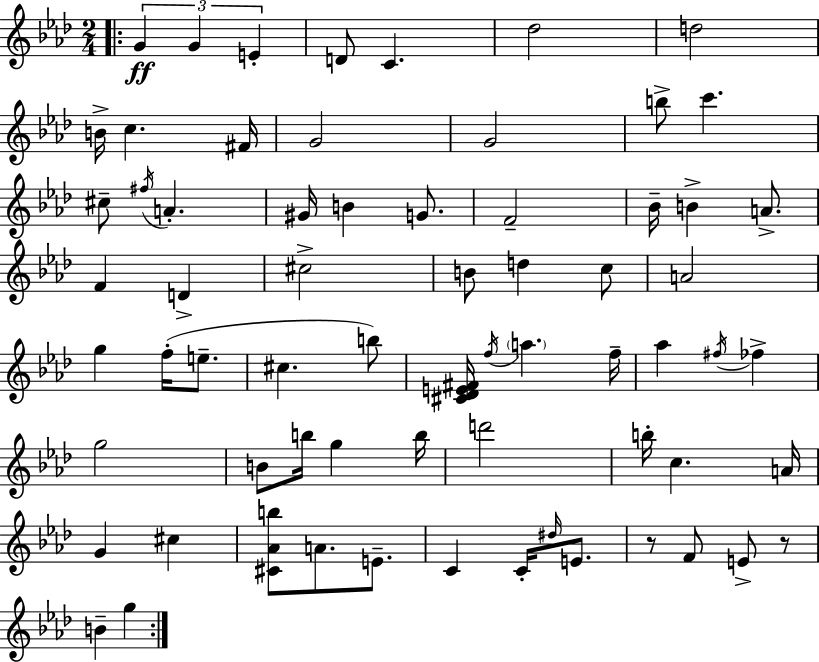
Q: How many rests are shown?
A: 2